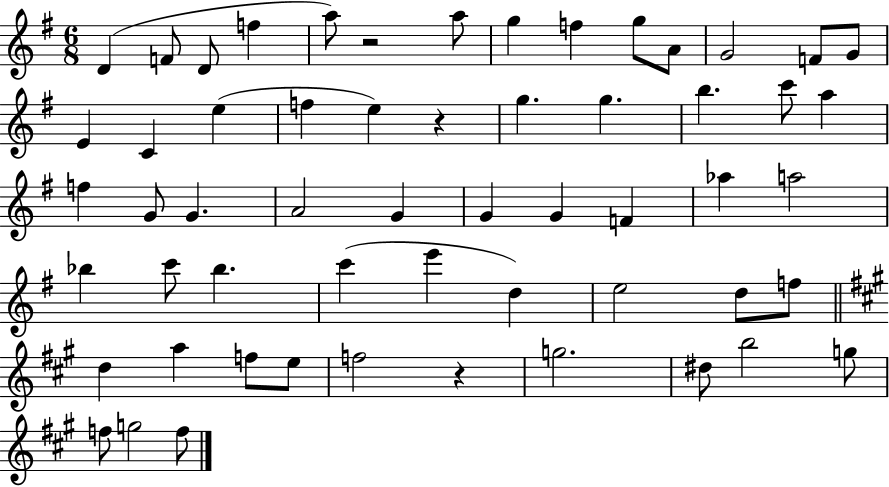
{
  \clef treble
  \numericTimeSignature
  \time 6/8
  \key g \major
  d'4( f'8 d'8 f''4 | a''8) r2 a''8 | g''4 f''4 g''8 a'8 | g'2 f'8 g'8 | \break e'4 c'4 e''4( | f''4 e''4) r4 | g''4. g''4. | b''4. c'''8 a''4 | \break f''4 g'8 g'4. | a'2 g'4 | g'4 g'4 f'4 | aes''4 a''2 | \break bes''4 c'''8 bes''4. | c'''4( e'''4 d''4) | e''2 d''8 f''8 | \bar "||" \break \key a \major d''4 a''4 f''8 e''8 | f''2 r4 | g''2. | dis''8 b''2 g''8 | \break f''8 g''2 f''8 | \bar "|."
}